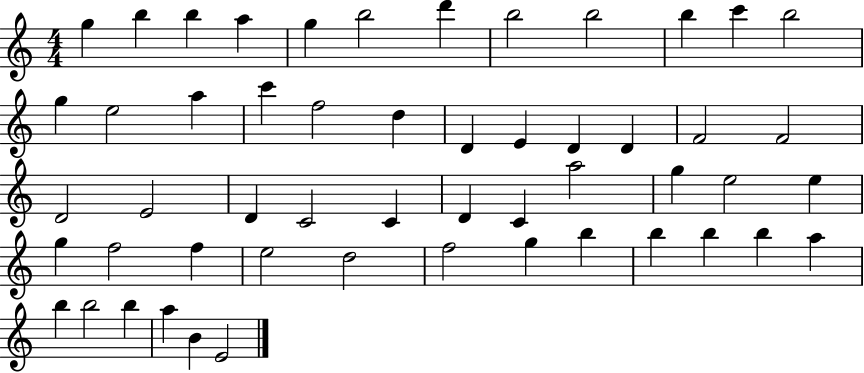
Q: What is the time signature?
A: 4/4